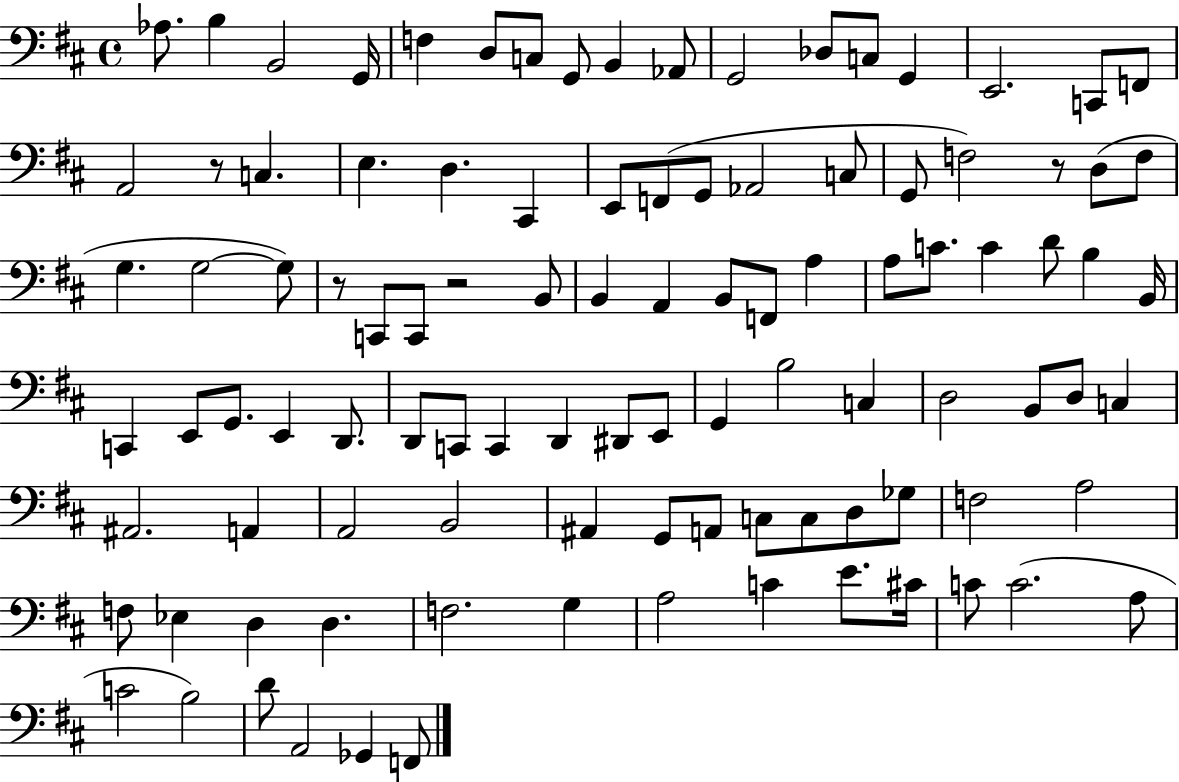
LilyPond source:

{
  \clef bass
  \time 4/4
  \defaultTimeSignature
  \key d \major
  aes8. b4 b,2 g,16 | f4 d8 c8 g,8 b,4 aes,8 | g,2 des8 c8 g,4 | e,2. c,8 f,8 | \break a,2 r8 c4. | e4. d4. cis,4 | e,8 f,8( g,8 aes,2 c8 | g,8 f2) r8 d8( f8 | \break g4. g2~ g8) | r8 c,8 c,8 r2 b,8 | b,4 a,4 b,8 f,8 a4 | a8 c'8. c'4 d'8 b4 b,16 | \break c,4 e,8 g,8. e,4 d,8. | d,8 c,8 c,4 d,4 dis,8 e,8 | g,4 b2 c4 | d2 b,8 d8 c4 | \break ais,2. a,4 | a,2 b,2 | ais,4 g,8 a,8 c8 c8 d8 ges8 | f2 a2 | \break f8 ees4 d4 d4. | f2. g4 | a2 c'4 e'8. cis'16 | c'8 c'2.( a8 | \break c'2 b2) | d'8 a,2 ges,4 f,8 | \bar "|."
}